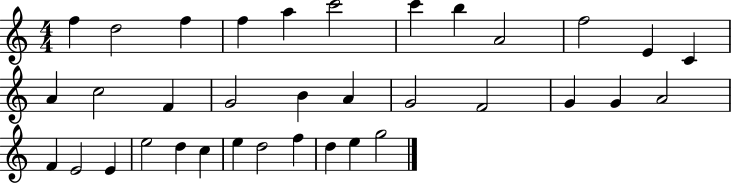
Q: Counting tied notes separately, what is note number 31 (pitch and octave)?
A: D5